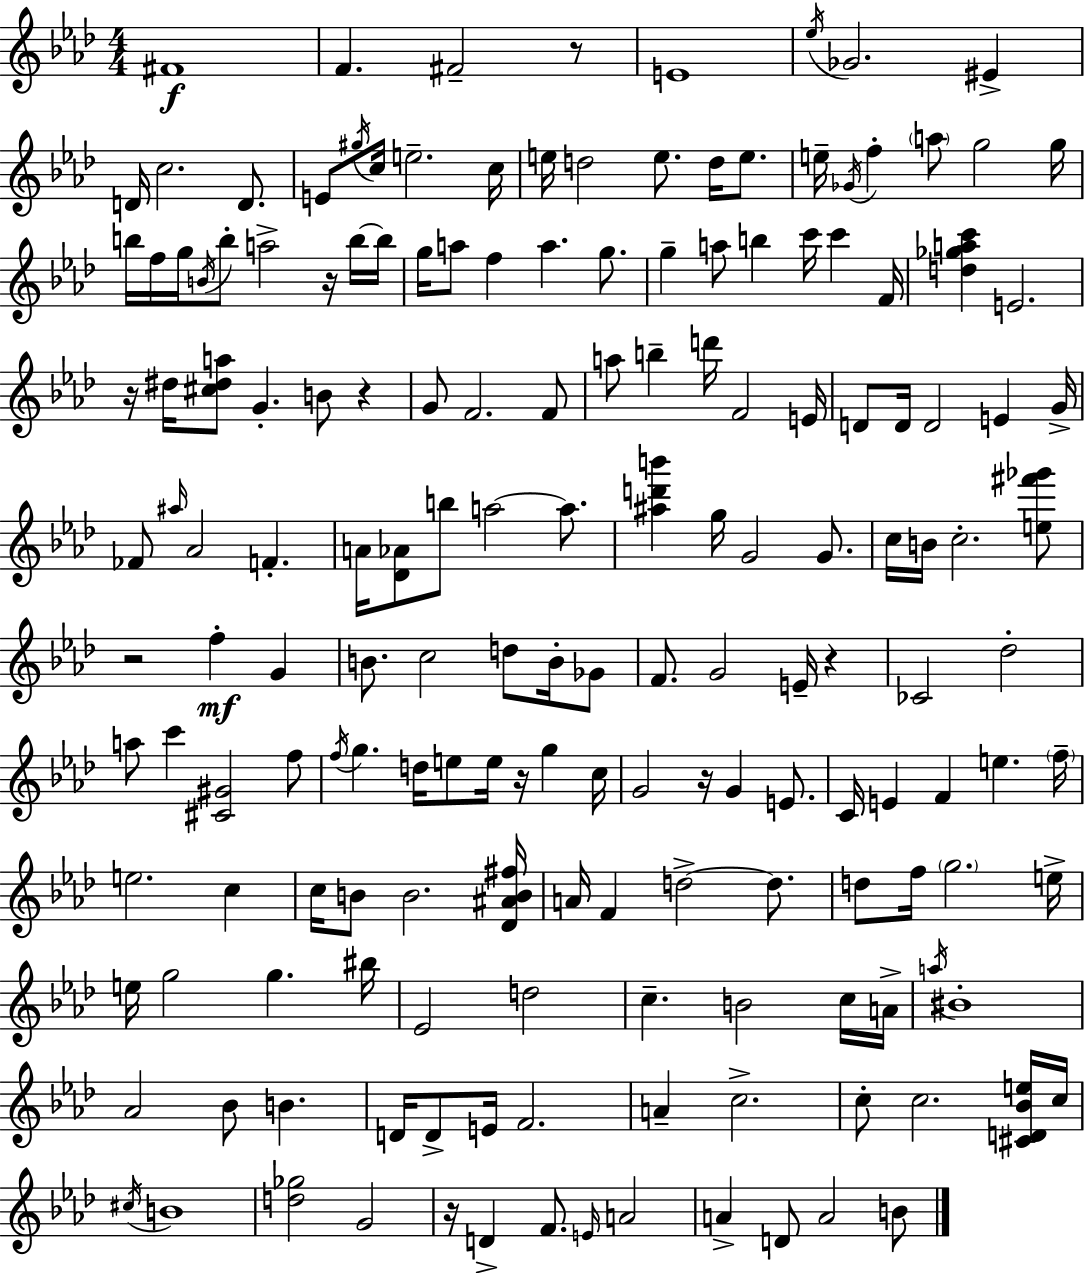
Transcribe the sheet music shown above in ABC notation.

X:1
T:
M:4/4
L:1/8
K:Fm
!f!^F8 | F3 !tenuto!^F4 z | =E8 | {/e/2} _G6 !accent!^E2 |
=D/2 c6 =D3/2 | =E {/^g/2} c/2 !tenuto!=e6 c/2 | =e/2 =d4 =e3/2 =d/2 =e3/2 | !tenuto!=e/2 {/_G/2} .f2 =a =g4 =g/2 |
=b/2 f/2 g/2 {/=B/2} .=b !accent!=a4 z/2 =b/2- =b/2 | g/2 =a f2 =a3 g3/2 | !tenuto!g2 =a =b2 c'/2 c'2 F/2 | [=d_g=ac']2 =E6 |
z/2 ^d/2 [^c^d=a] .G3 =B z2 | G F6 F | =a !tenuto!=b2 =d'/2 F4 =E/2 | =D =D/2 =D4 =E2 !accent!G/2 |
_F {^a/2} _A4 .=F3 | =A/2 [D_A] =b =a4- =a3/2 | [^a=d'=b']2 g/2 G4 G3/2 | c/2 =B/2 .c6 [=e^f'_g'] |
z4 !mf!.f2 G2 | =B3/2 c4 =d .=B/2 _G | F3/2 G4 !tenuto!=E/2 z2 | _C4 .d4 |
=a c'2 [^C^G]4 f | {/f/2} g3 =d/2 =e =e/2 z/2 g2 c/2 | G4 z/2 G2 =E3/2 | C/2 =E2 F2 =e3 !tenuto!f/2 |
=e6 c2 | c/2 =B =B6 [D^A=B^f]/2 | =A/2 F2 !accent!=d4- =d3/2 | =d f/2 g6 !accent!=e/2 |
=e/2 g4 g3 ^b/2 | E4 =d4 | !tenuto!c3 =B4 c/2 !accent!=A/2 | {/=a/2} .^B8 |
A4 B =B3 | =D/2 !accent!=D =E/2 F6 | !tenuto!=A2 !accent!c6 | .c c6 [^C=DB=e]/2 =c/2 |
{/^c/2} =B8 | [=d_g]4 =G4 | z/2 !accent!=D2 F3/2 {=E/2} =A4 | !accent!=A2 =D =A4 =B |]